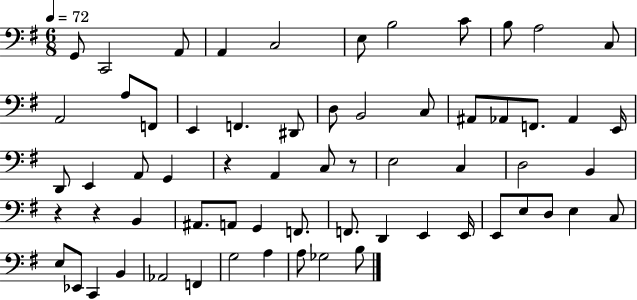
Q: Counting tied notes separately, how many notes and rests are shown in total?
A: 64